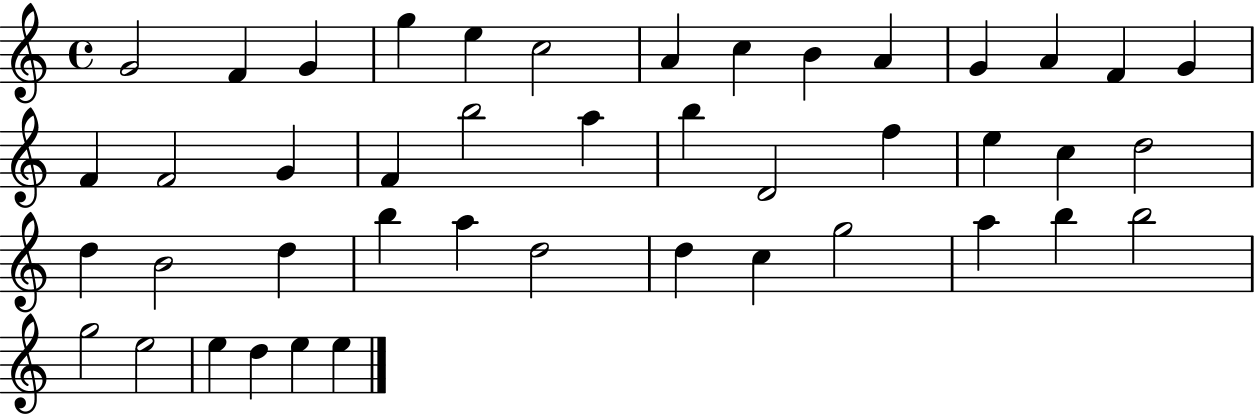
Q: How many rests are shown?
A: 0